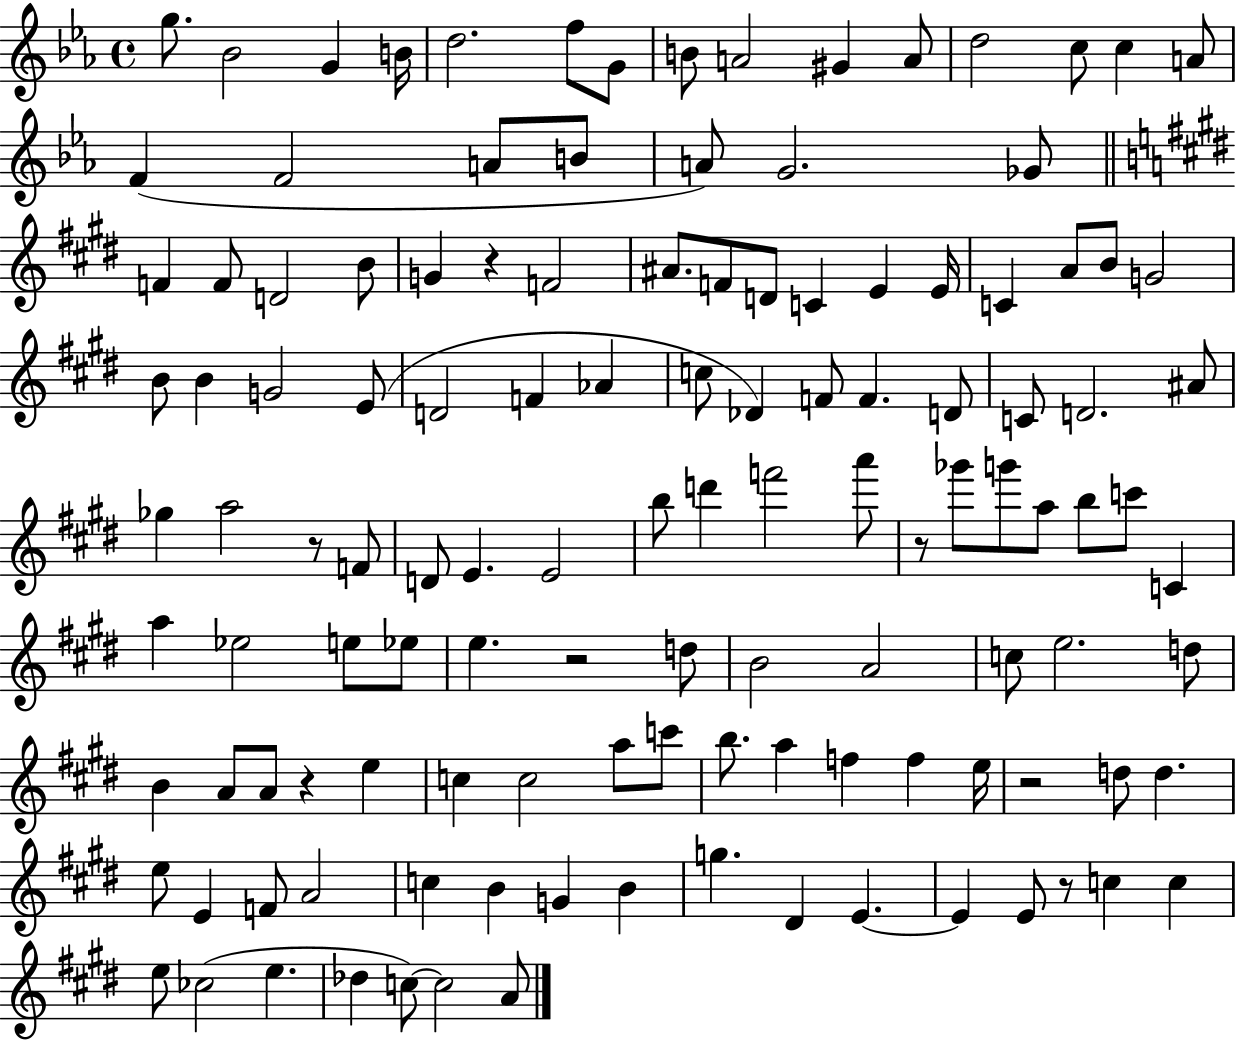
G5/e. Bb4/h G4/q B4/s D5/h. F5/e G4/e B4/e A4/h G#4/q A4/e D5/h C5/e C5/q A4/e F4/q F4/h A4/e B4/e A4/e G4/h. Gb4/e F4/q F4/e D4/h B4/e G4/q R/q F4/h A#4/e. F4/e D4/e C4/q E4/q E4/s C4/q A4/e B4/e G4/h B4/e B4/q G4/h E4/e D4/h F4/q Ab4/q C5/e Db4/q F4/e F4/q. D4/e C4/e D4/h. A#4/e Gb5/q A5/h R/e F4/e D4/e E4/q. E4/h B5/e D6/q F6/h A6/e R/e Gb6/e G6/e A5/e B5/e C6/e C4/q A5/q Eb5/h E5/e Eb5/e E5/q. R/h D5/e B4/h A4/h C5/e E5/h. D5/e B4/q A4/e A4/e R/q E5/q C5/q C5/h A5/e C6/e B5/e. A5/q F5/q F5/q E5/s R/h D5/e D5/q. E5/e E4/q F4/e A4/h C5/q B4/q G4/q B4/q G5/q. D#4/q E4/q. E4/q E4/e R/e C5/q C5/q E5/e Cb5/h E5/q. Db5/q C5/e C5/h A4/e